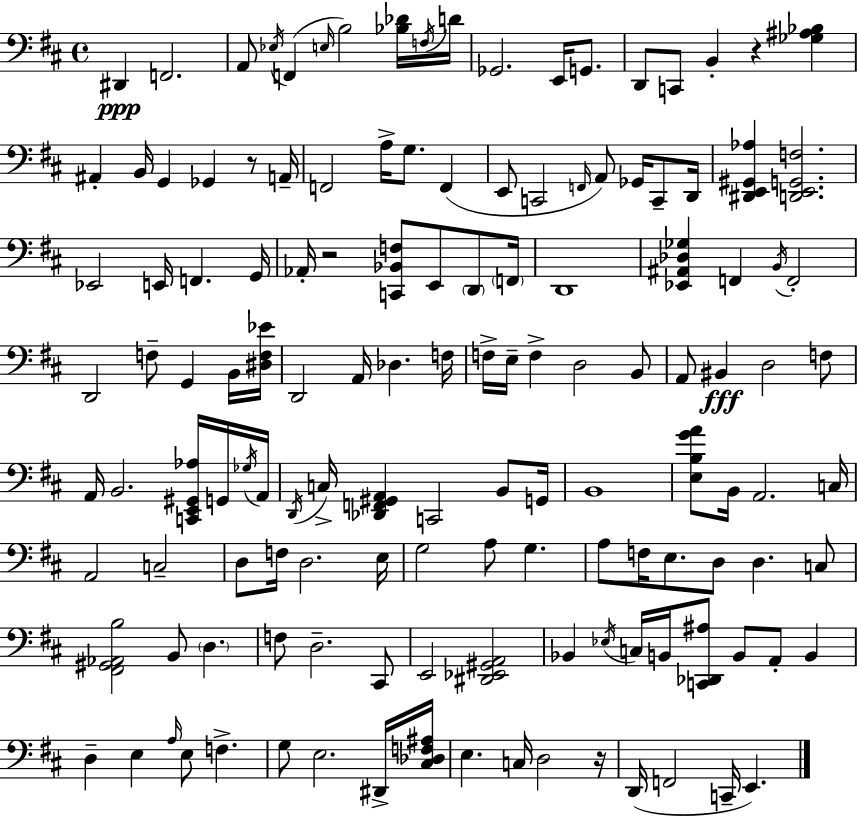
D#2/q F2/h. A2/e {Eb3/s} F2/q {E3/s} B3/h [Bb3,Db4]/s {F3/s} D4/s Gb2/h. E2/s G2/e. D2/e C2/e B2/q R/q [Gb3,A#3,Bb3]/q A#2/q B2/s G2/q Gb2/q R/e A2/s F2/h A3/s G3/e. F2/q E2/e C2/h {F2/s} A2/e Gb2/s C2/e D2/s [D#2,E2,G#2,Ab3]/q [D2,E2,G2,F3]/h. Eb2/h E2/s F2/q. G2/s Ab2/s R/h [C2,Bb2,F3]/e E2/e D2/e F2/s D2/w [Eb2,A#2,Db3,Gb3]/q F2/q {B2/s} F2/h D2/h F3/e G2/q B2/s [D#3,F3,Eb4]/s D2/h A2/s Db3/q. F3/s F3/s E3/s F3/q D3/h B2/e A2/e B#2/q D3/h F3/e A2/s B2/h. [C2,E2,G#2,Ab3]/s G2/s {Gb3/s} A2/s {D2/s} C3/s [Db2,F2,G#2,A2]/q C2/h B2/e G2/s B2/w [E3,B3,G4,A4]/e B2/s A2/h. C3/s A2/h C3/h D3/e F3/s D3/h. E3/s G3/h A3/e G3/q. A3/e F3/s E3/e. D3/e D3/q. C3/e [F#2,G#2,Ab2,B3]/h B2/e D3/q. F3/e D3/h. C#2/e E2/h [D#2,Eb2,G#2,A2]/h Bb2/q {Eb3/s} C3/s B2/s [C2,Db2,A#3]/e B2/e A2/e B2/q D3/q E3/q {A3/s} E3/e F3/q. G3/e E3/h. D#2/s [C#3,Db3,F3,A#3]/s E3/q. C3/s D3/h R/s D2/s F2/h C2/s E2/q.